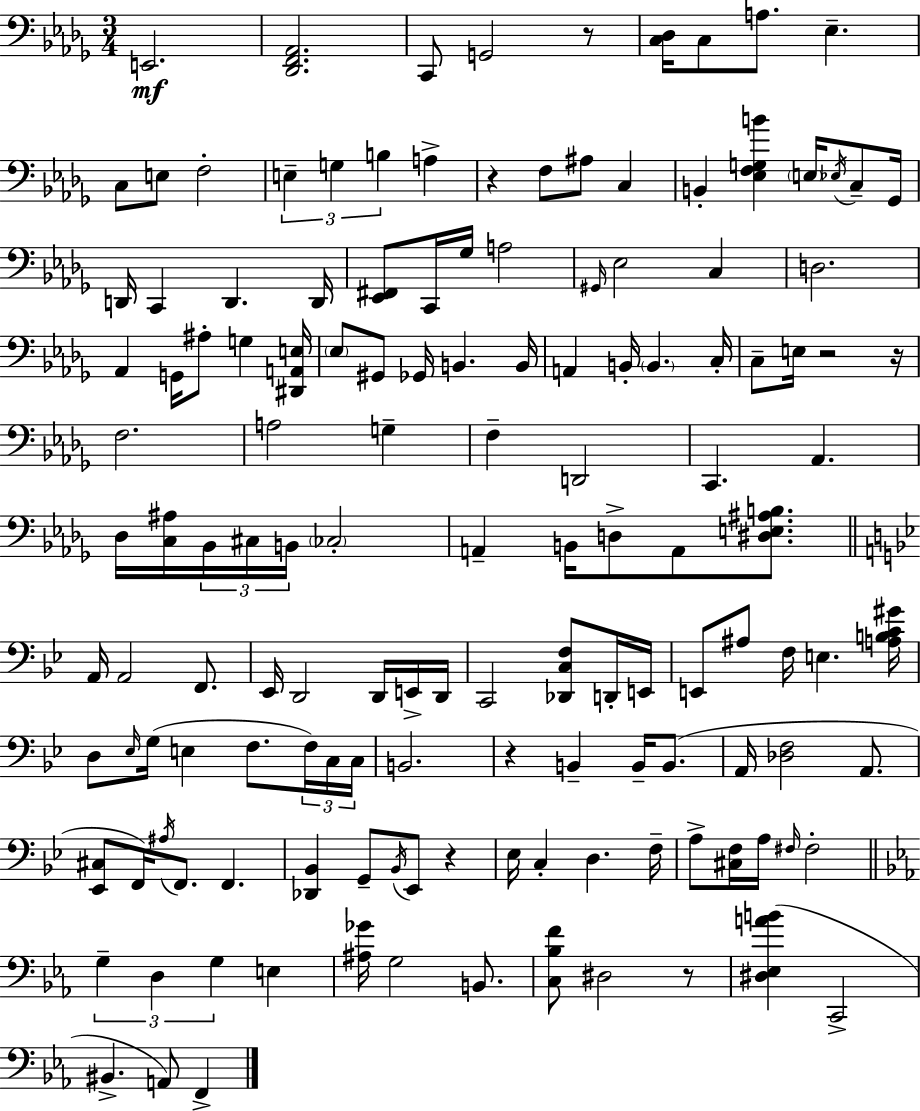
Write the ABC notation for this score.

X:1
T:
M:3/4
L:1/8
K:Bbm clef=bass
!mf!=E,,6 | [D,,F,,A,,]6 | C,, =G,,4 z | [C,D,]/2 C, =A,3/2 !tenuto!E,3 |
C, =E, .F,4 | (3!tenuto!=E,2 =G,2 =B,2 !accent!=A,2 | z2 F, ^A, C,2 | .=B,,2 [E,F,=G,=B]2 =E,/2 {/_E,/2} !tenuto!C, _G,,/2 |
=D,,/2 C,,2 =D,,3 =D,,/2 | [E,,^F,,] C,,/2 G,/2 =A,4 | {^G,,/2} E,4 C,2 | =D,6 |
A,,2 =G,,/2 .^A, =G,2 [^D,,=A,,=E,]/2 | E, ^G,, _G,,/2 =B,,3 =B,,/2 | =A,,2 .=B,,/2 =B,,3 .C,/2 | !tenuto!C, =E,/2 z4 z/2 |
F,6 | =A,4 !tenuto!=G,2 | !tenuto!F,2 =D,,4 | C,,3 A,,3 |
D,/2 [C,^A,]/2 (3B,,/2 ^C,/2 =B,,/2 ._C,4 | !tenuto!=A,,2 =B,,/2 !accent!=D, =A,, [^D,=E,^A,=B,]3/2 ||
K:Bb clef=bass
A,,/2 A,,4 F,,3/2 | E,,/2 D,,4 D,,/2 !accent!=E,,/2 D,,/2 | C,,4 [_D,,C,F,] .=D,,/2 =E,,/2 | =E,, ^A, F,/2 =E,3 [=A,=B,C^G]/2 |
D, {E,/2} (G,/2 =E,2 F,3/2 (3F,/2) C,/2 C,/2 | =B,,6 | z2 !tenuto!=B,,2 !tenuto!=B,,/2 (=B,,3/2 | A,,/2 [_D,F,]4 A,,3/2 |
[E,,^C,] F,,/2) {/^A,/2} F,,3/2 F,,3 | [_D,,B,,]2 !tenuto!G,, {/B,,/2} E,, z2 | E,/2 .C,2 D,3 !tenuto!F,/2 | !accent!A, [^C,F,]/2 A,/2 {^F,/2} .^F,4 ||
K:Eb clef=bass
(3!tenuto!G,2 D,2 G,2 =E,2 | [^A,_G]/2 =G,4 =B,,3/2 | [C,B,F] ^D,4 z | ([^D,E,=A=B]2 !accent!C,,4 |
!accent!^B,,3 =A,,) !accent!F,,2 |]